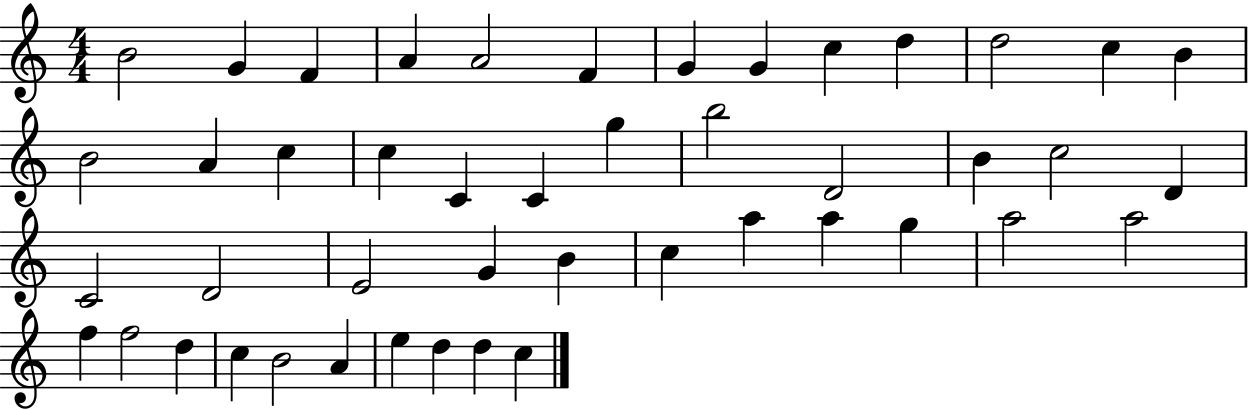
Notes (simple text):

B4/h G4/q F4/q A4/q A4/h F4/q G4/q G4/q C5/q D5/q D5/h C5/q B4/q B4/h A4/q C5/q C5/q C4/q C4/q G5/q B5/h D4/h B4/q C5/h D4/q C4/h D4/h E4/h G4/q B4/q C5/q A5/q A5/q G5/q A5/h A5/h F5/q F5/h D5/q C5/q B4/h A4/q E5/q D5/q D5/q C5/q